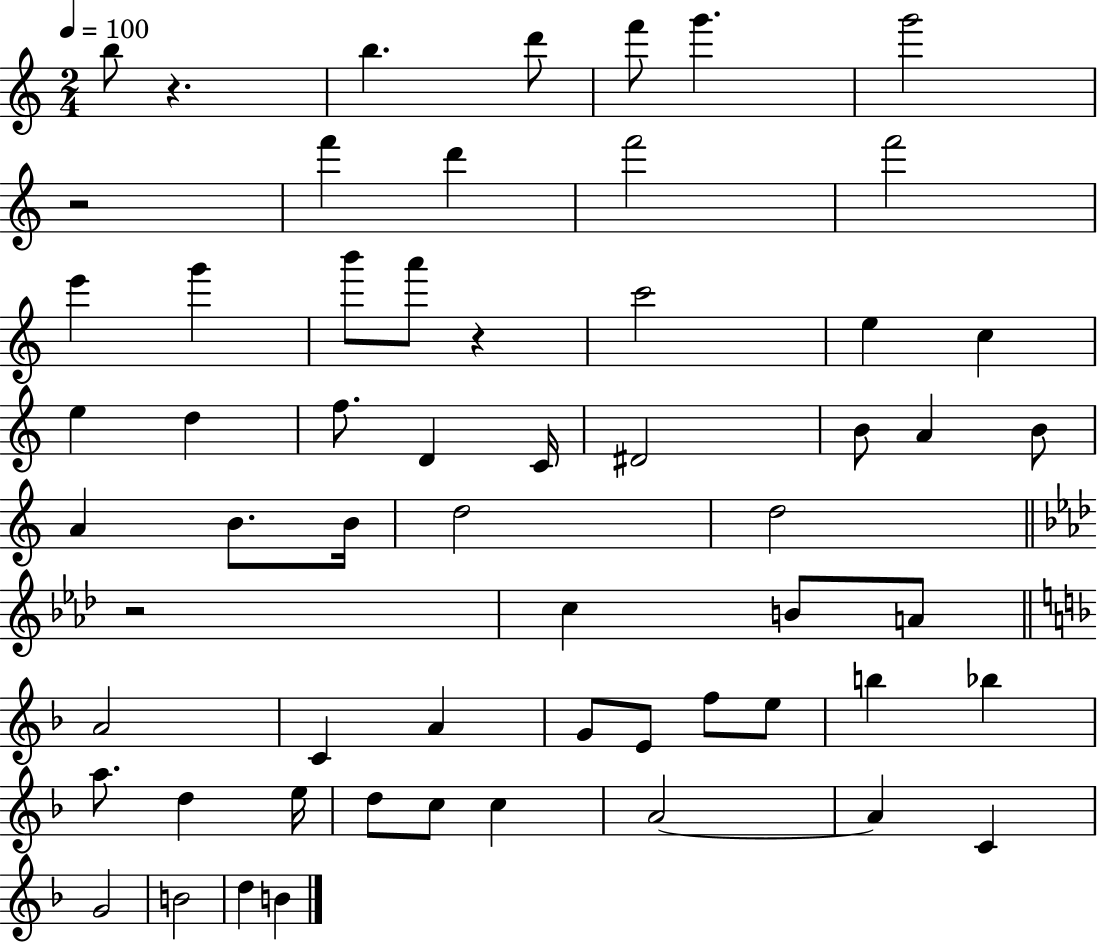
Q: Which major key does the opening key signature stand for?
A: C major